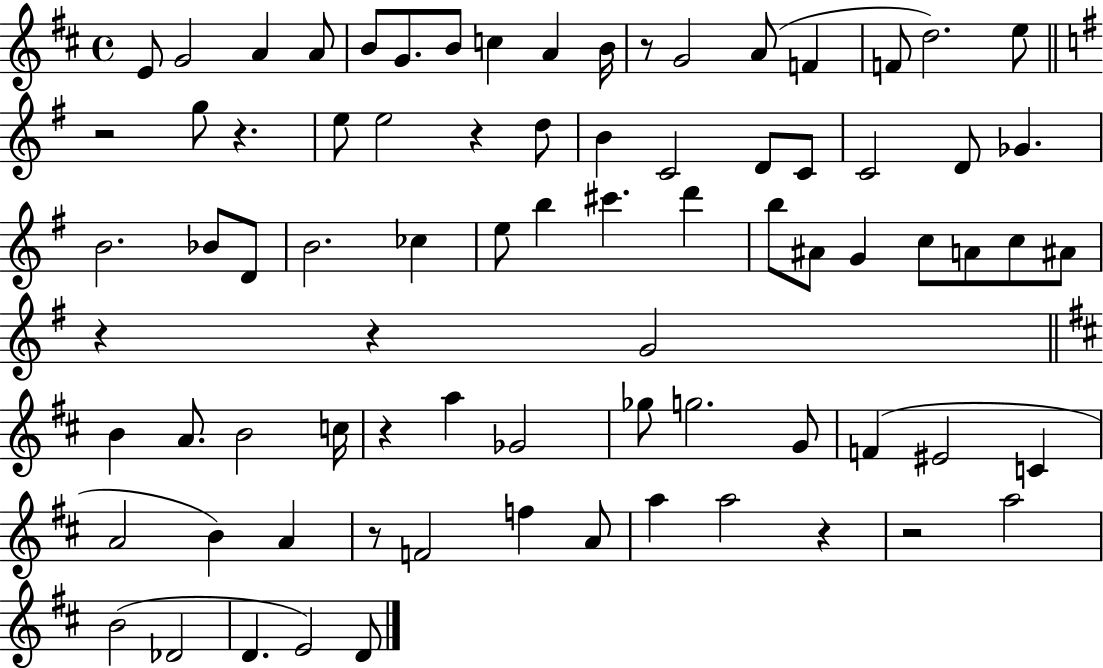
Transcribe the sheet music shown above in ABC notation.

X:1
T:
M:C
L:1/8
K:D
E G4 A2 A | B G3/2 B =c2 A2 B/2 | z G4 (A =F2 | =F d6) e ||
K:Em
z4 g z3 | e e4 z2 d | B2 C4 D C | C4 D _G3 |
B6 _B D | B6 _c2 | e b2 ^c'3 d'2 | b ^A G2 c =A c ^A |
z2 z2 G4 ||
K:D
B2 A3/2 B4 =c/2 | z2 a2 _G4 | _g =g6 =G | (=F2 ^E4 =C2 |
A4 B2) A2 | z =F4 =f2 A | a2 a4 z2 | z4 a4 |
(B4 _D4 | D3 E4) D |]